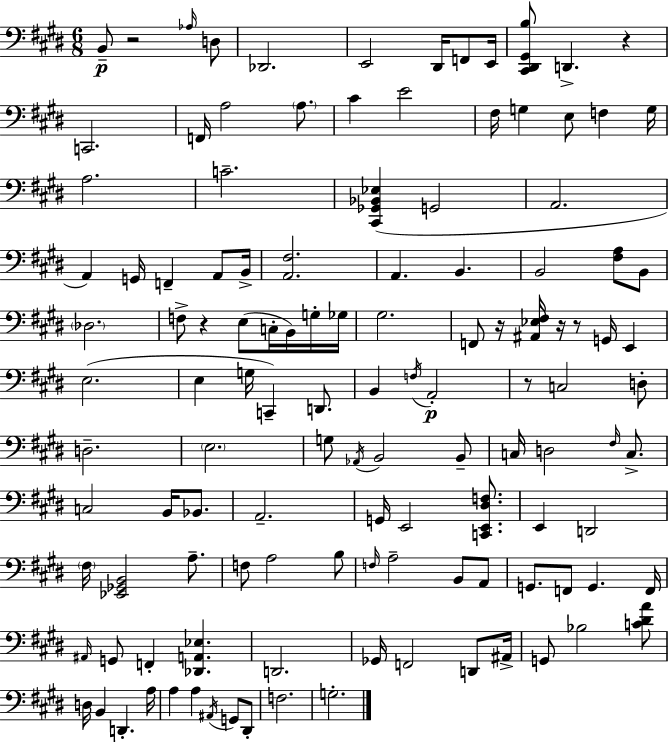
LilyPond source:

{
  \clef bass
  \numericTimeSignature
  \time 6/8
  \key e \major
  b,8--\p r2 \grace { aes16 } d8 | des,2. | e,2 dis,16 f,8 e,16 | <cis, dis, gis, b>8 d,4.-> r4 | \break c,2. | f,16 a2 \parenthesize a8. | cis'4 e'2 | fis16 g4 e8 f4 g16 | \break a2. | c'2.-- | <cis, ges, bes, ees>4( g,2 | a,2. | \break a,4) g,16 f,4-- a,8 b,16-> | <a, fis>2. | a,4. b,4. | b,2 <fis a>8 b,8 | \break \parenthesize des2. | f8-> r4 e8( c16-. b,16) g16-. ges16 | gis2. | f,8 r16 <ais, ees fis>16 r16 r8 g,16 e,4 | \break e2.( | e4 g16 c,4--) d,8. | b,4 \acciaccatura { f16 }\p a,2-. | r8 c2 d8-. | \break d2.-- | \parenthesize e2. | g8 \acciaccatura { aes,16 } b,2 b,8-- | c16 d2 \grace { fis16 } c8.-> | \break c2 b,16 bes,8. | a,2.-- | g,16 e,2 <c, e, dis f>8. | e,4 d,2 | \break \parenthesize fis16 <ees, ges, b,>2 a8.-- | f8 a2 b8 | \grace { f16 } a2-- b,8 a,8 | g,8. f,8 g,4. f,16 | \break \grace { ais,16 } g,8 f,4-. <des, a, ees>4. | d,2. | ges,16 f,2 d,8 ais,16-> | g,8 bes2 <c' dis' a'>8 | \break d16 b,4 d,4.-. a16 | a4 a4 \acciaccatura { ais,16 } g,8 dis,8-. | f2. | g2.-. | \break \bar "|."
}